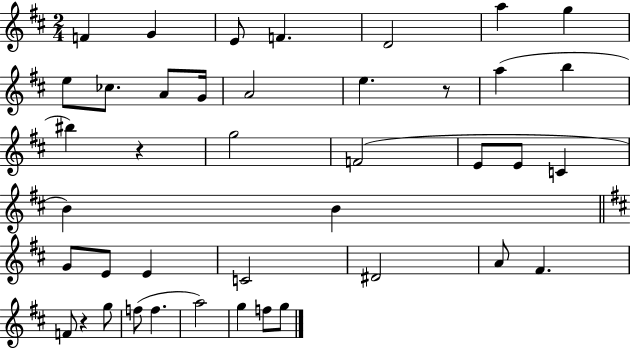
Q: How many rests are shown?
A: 3